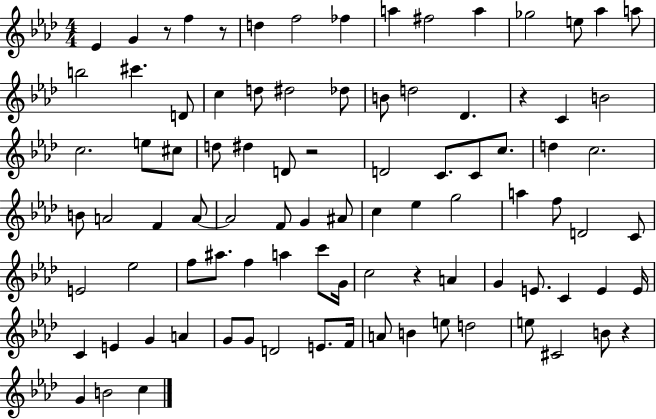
X:1
T:
M:4/4
L:1/8
K:Ab
E2 G2 z f2 z | =d2 f4 _f2 | =a2 ^f4 =a2 | _g4 =e a2 =a |
=b4 ^c'3 =D | c2 =d ^d4 _d | =B =d4 _D3 | z2 C2 =B4 |
c6 =e ^c | =d ^d2 =D z4 | =D4 C3/2 C c3/2 | =d2 c6 |
=B =A4 F2 =A- | =A4 F G2 ^A | c2 e2 g4 | =a2 f =D4 C |
=E4 _e4 | f ^a3/2 f2 =a2 c' G/2 | c4 z2 =A2 | G2 =E3/2 C2 =E2 =E/2 |
C2 =E2 G2 =A2 | G G =D4 =E3/2 F/2 | =A =B2 =e =d4 | =e ^C4 =B z2 |
G2 =B4 c2 |]